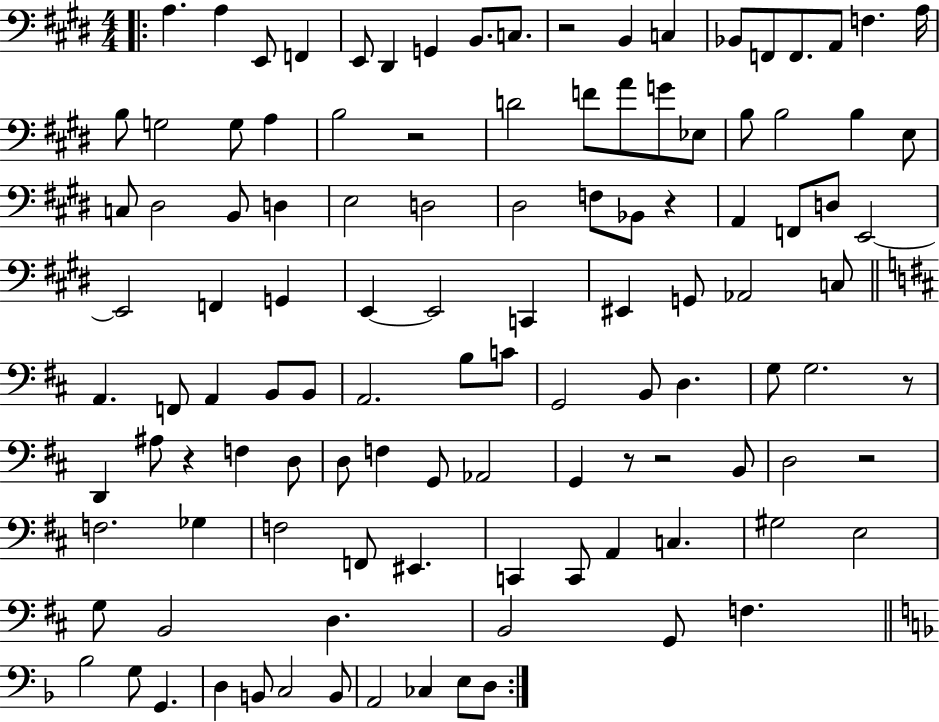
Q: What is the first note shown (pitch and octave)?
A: A3